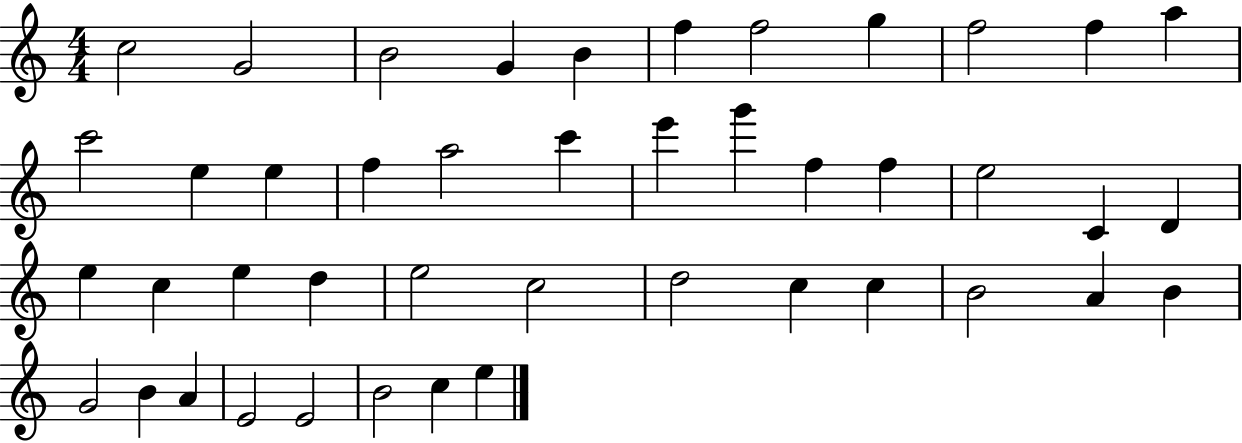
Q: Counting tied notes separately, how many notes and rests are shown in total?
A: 44